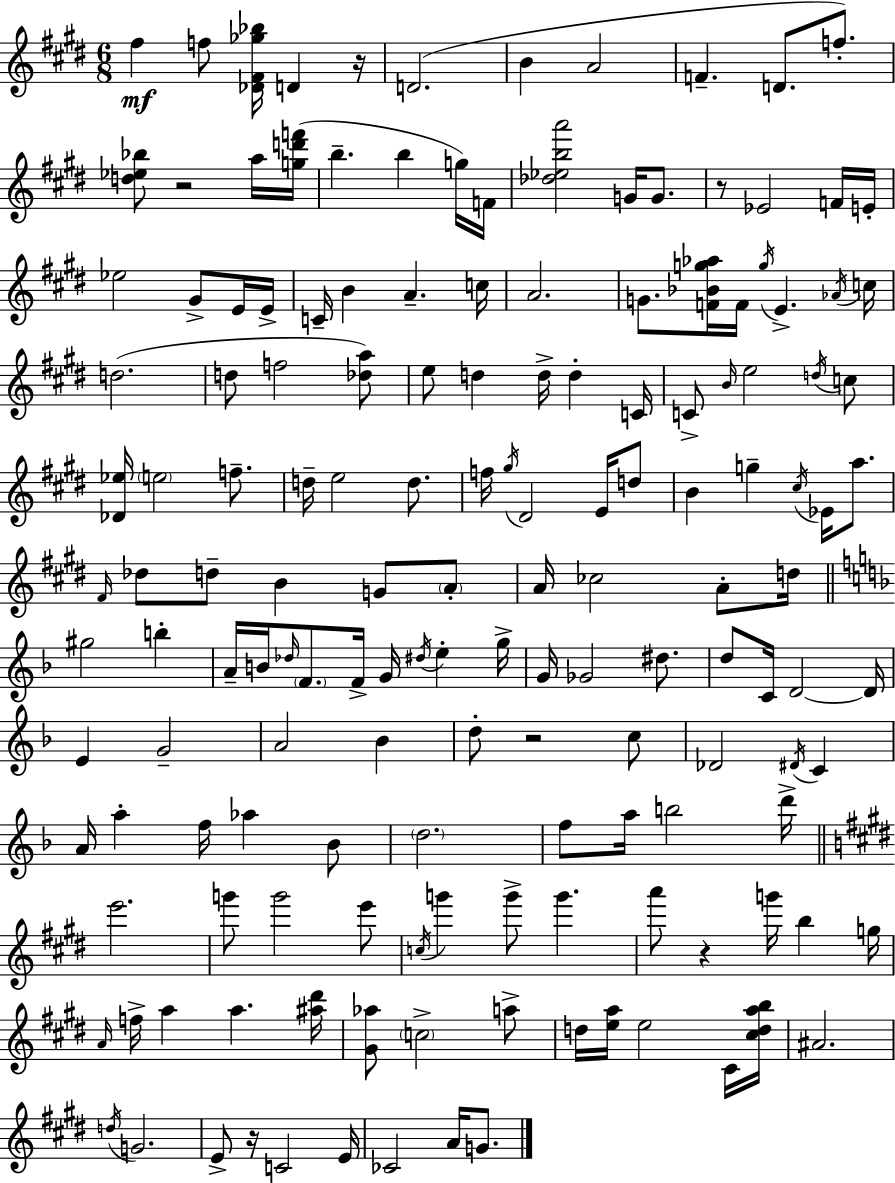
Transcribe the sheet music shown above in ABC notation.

X:1
T:
M:6/8
L:1/8
K:E
!mf!f2 =f [_D^F_g_b]/2 =D2 z/2 | (=D6 | B2 A4 | !tenuto!=F3 =D3/2 .=f3/2) |
[=d_e_b] z4 a/2 ([=g=d'=f']/2 | !tenuto!b3 b2 =g/2) =F/2 | [_d_eba']4 =G/2 =G3/2 | z _E4 =F/2 .=E/2 |
_e4 !accent!G =E/2 !accent!=E/2 | !tenuto!=C/2 B2 !tenuto!A3 =c/2 | A6 | =G3/2 [=F_B=g_a]/2 =F/2 {/=g/2} !accent!E3 {/_A/2} =c/2 |
(=d6 | =d =f4 [_da]) | e =d2 !accent!=d/2 .=d2 =C/2 | !accent!=C {B/2} e4 {/=d/2} =c |
[_D_e]/2 =e4 !tenuto!=f3/2 | !tenuto!=d/2 e4 =d3/2 | =f/2 {/g/2} D4 E/2 =d | B2 !tenuto!=g2 {/c/2} _E/2 a3/2 |
{F/2} _d !tenuto!=d B2 =G .A | A/2 _c4 .A =d/2 ||
K:F
^g4 .=b2 | !tenuto!A/2 =B/2 {_d/2} F3/2 !accent!F/2 G/2 {/^d/2} .e2 !accent!g/2 | G/2 _G4 ^d3/2 | d C/2 D4- D/2 |
E2 !tenuto!G4 | A4 B2 | .d z4 c | _D4 {/^D/2} C2 |
A/2 .a2 f/2 _a2 B | d6 | f a/2 =b4 !accent!d'/2 ||
K:E
e'6 | =g' =g'4 e' | {/=c/2} =g'2 !accent!=g' =g'3 | a' z2 =g'/2 b2 =g/2 |
{A/2} !accent!=f/2 a2 a3 [^ad']/2 | [G_a] !accent!=c4 !accent!=a | =d/2 [ea]/2 e4 C/2 [c=dab]/2 | ^A6 |
{/=d/2} =G6 | !accent!E z/2 =C4 E/2 | _C4 A/2 =G3/2 |]